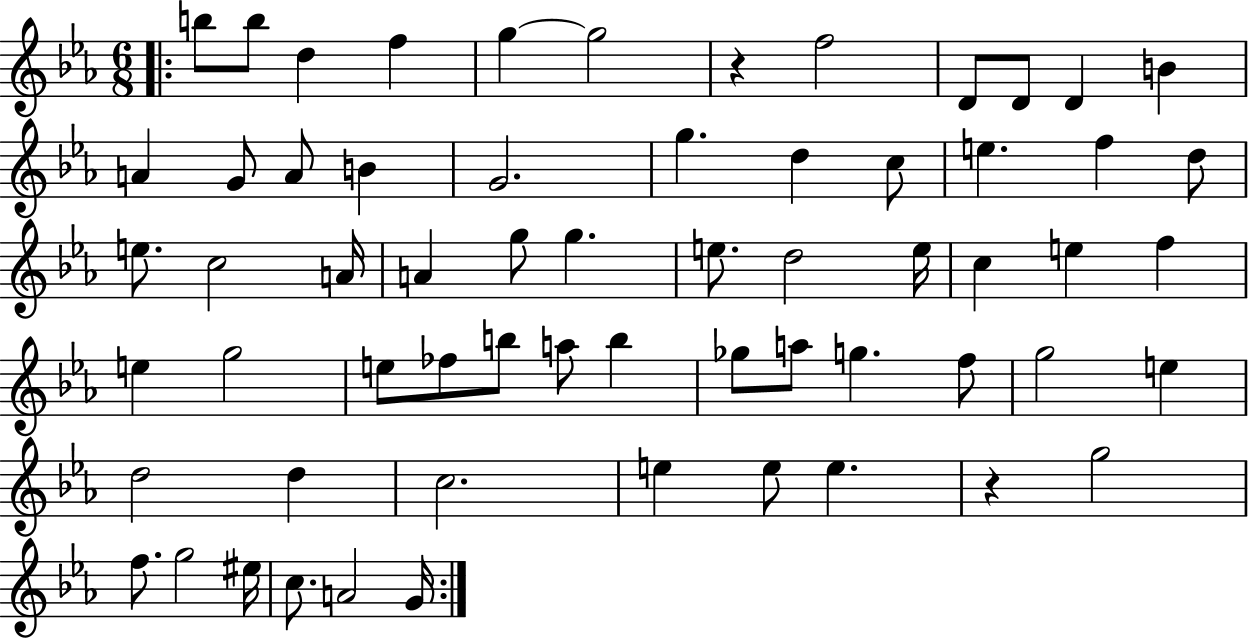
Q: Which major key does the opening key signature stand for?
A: Eb major